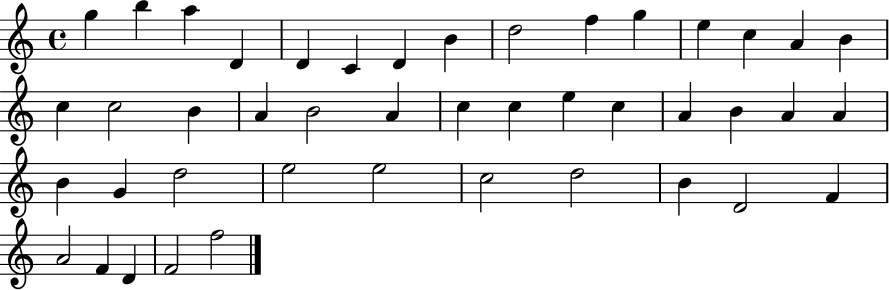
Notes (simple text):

G5/q B5/q A5/q D4/q D4/q C4/q D4/q B4/q D5/h F5/q G5/q E5/q C5/q A4/q B4/q C5/q C5/h B4/q A4/q B4/h A4/q C5/q C5/q E5/q C5/q A4/q B4/q A4/q A4/q B4/q G4/q D5/h E5/h E5/h C5/h D5/h B4/q D4/h F4/q A4/h F4/q D4/q F4/h F5/h